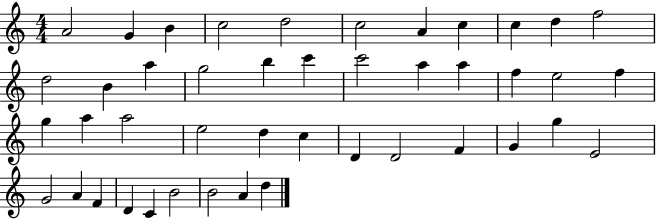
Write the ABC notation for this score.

X:1
T:
M:4/4
L:1/8
K:C
A4 G2 B2 | c4 d4 | c4 A2 c2 | c2 d2 f4 |
d4 B2 a2 | g4 b2 c'2 | c'4 a2 a2 | f2 e4 f2 |
g2 a2 a4 | e4 d2 c2 | D2 D4 F2 | G2 g2 E4 |
G4 A2 F2 | D2 C2 B4 | B4 A2 d2 |]